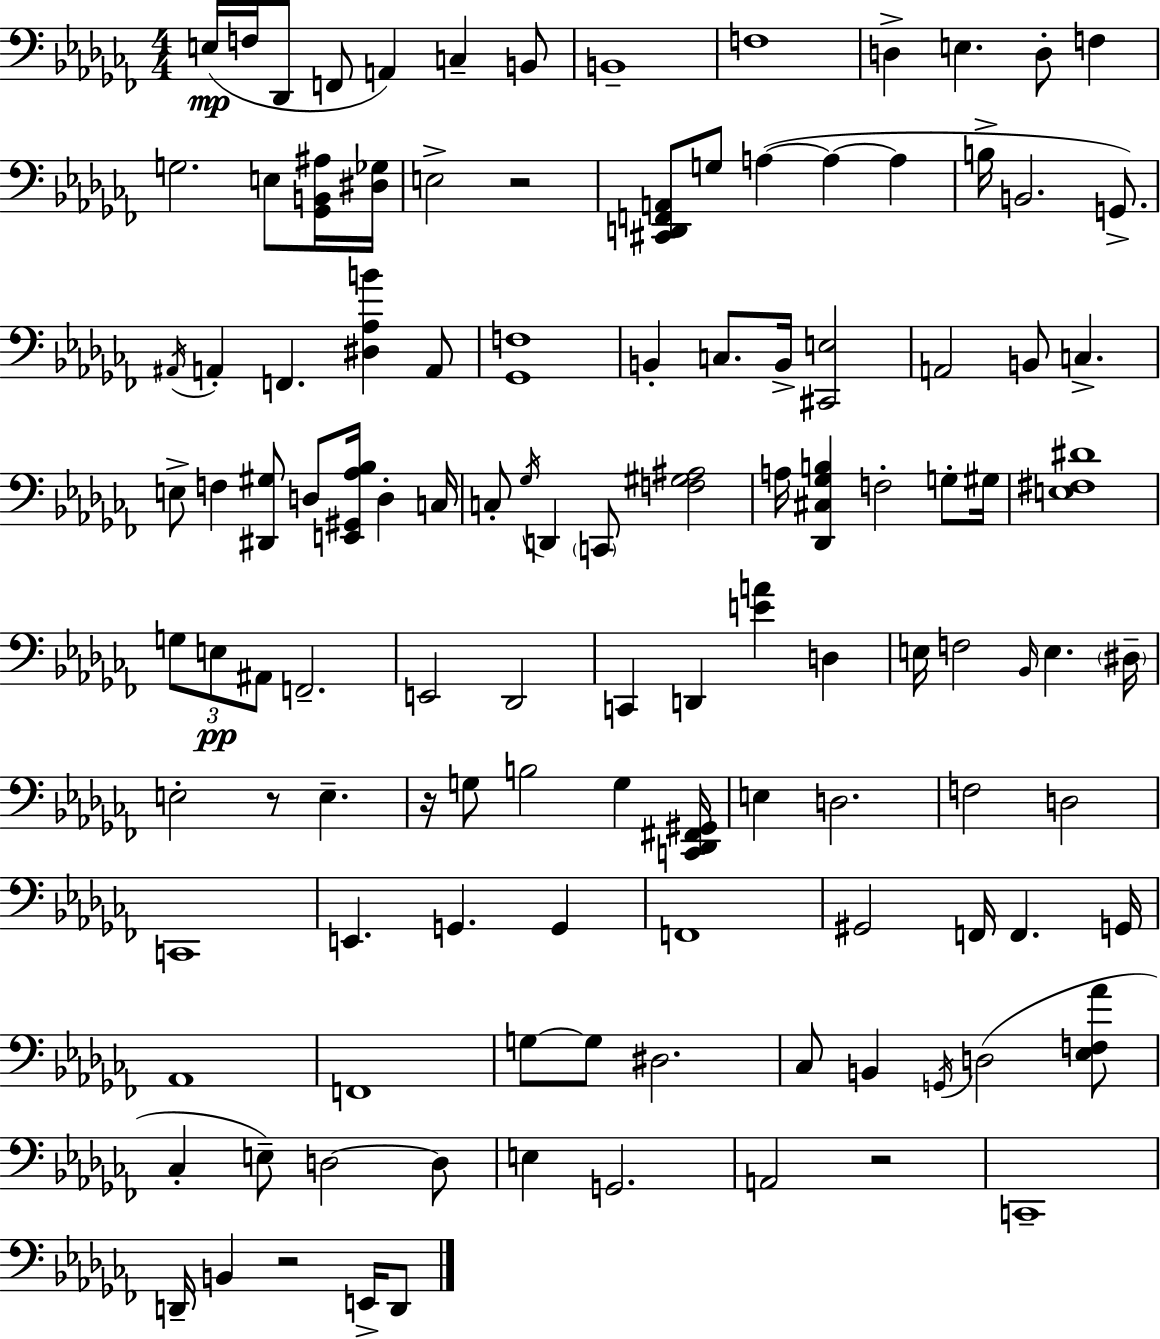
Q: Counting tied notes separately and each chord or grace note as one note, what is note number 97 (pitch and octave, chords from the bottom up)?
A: Cb3